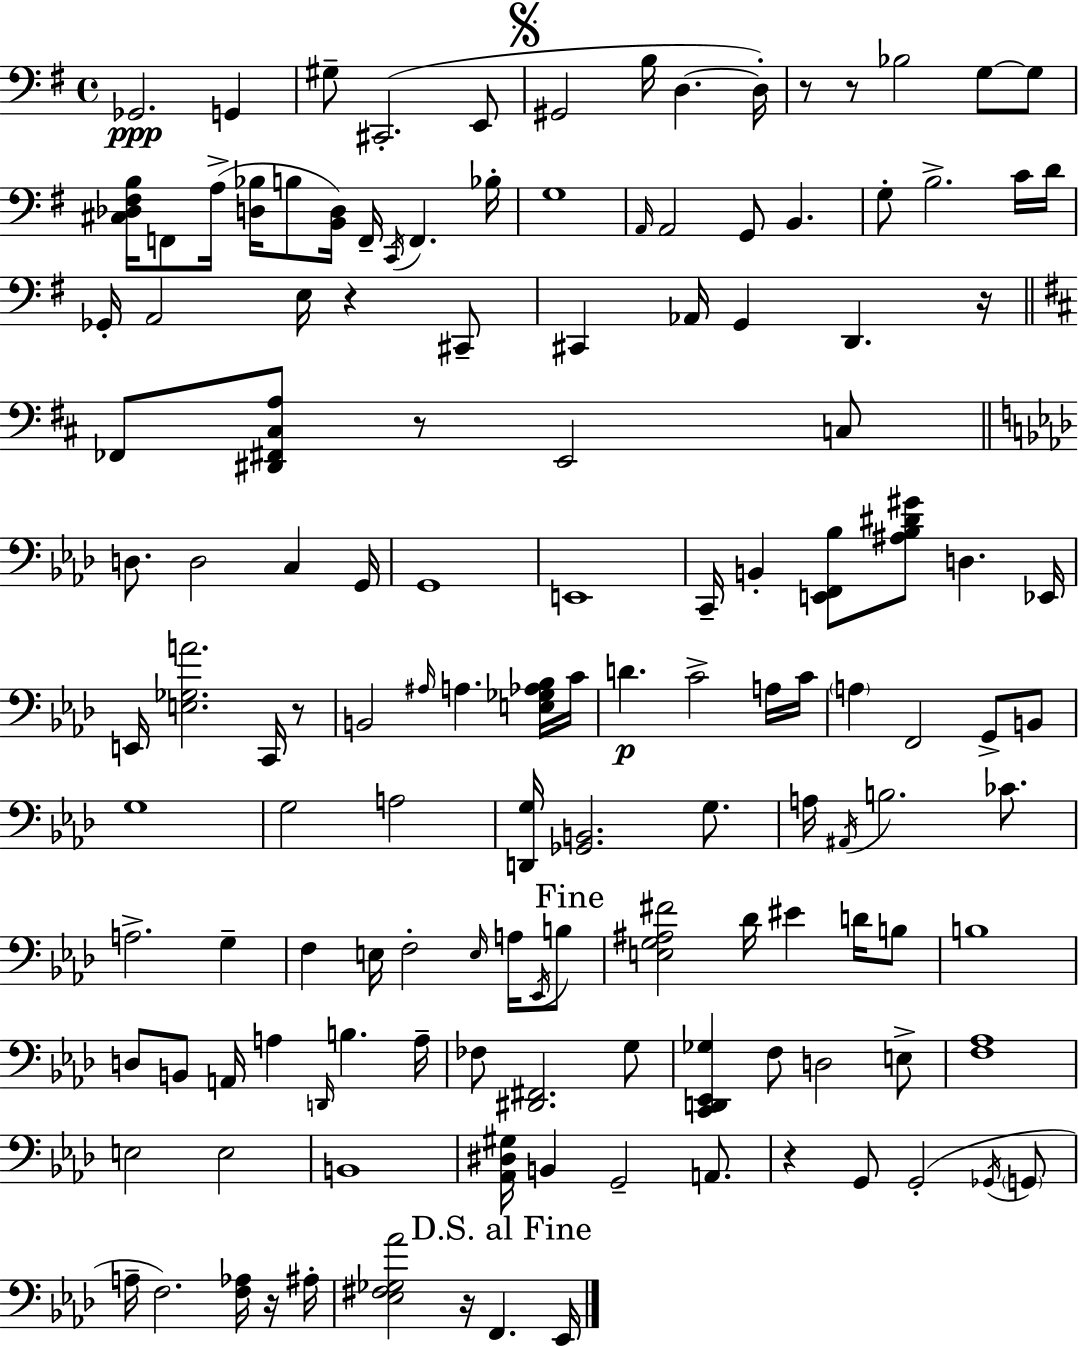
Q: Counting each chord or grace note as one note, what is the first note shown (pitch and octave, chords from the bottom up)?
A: Gb2